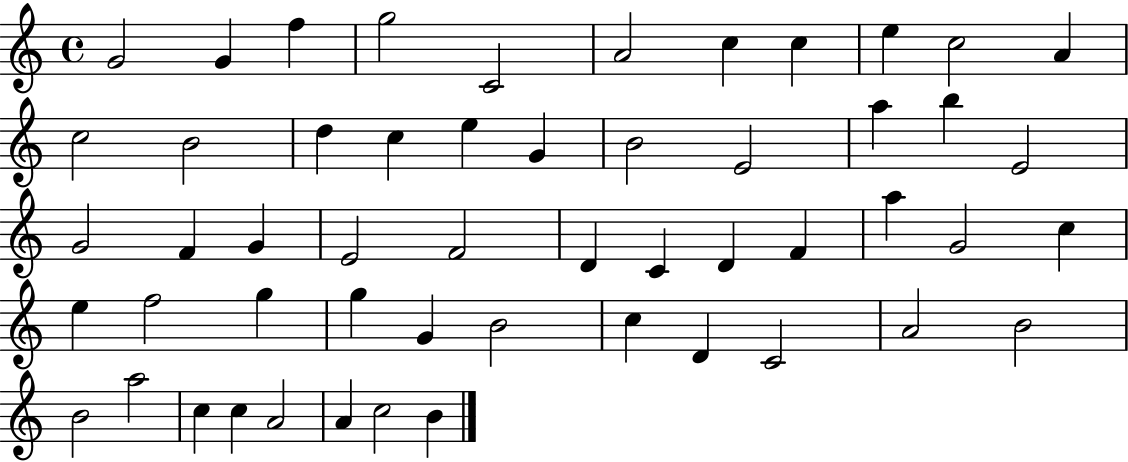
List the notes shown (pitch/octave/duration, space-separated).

G4/h G4/q F5/q G5/h C4/h A4/h C5/q C5/q E5/q C5/h A4/q C5/h B4/h D5/q C5/q E5/q G4/q B4/h E4/h A5/q B5/q E4/h G4/h F4/q G4/q E4/h F4/h D4/q C4/q D4/q F4/q A5/q G4/h C5/q E5/q F5/h G5/q G5/q G4/q B4/h C5/q D4/q C4/h A4/h B4/h B4/h A5/h C5/q C5/q A4/h A4/q C5/h B4/q